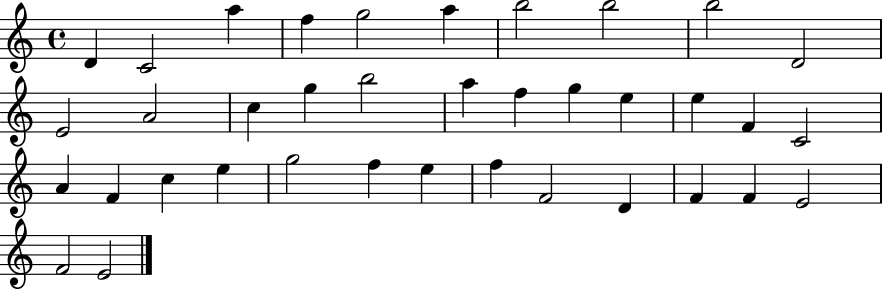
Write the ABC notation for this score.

X:1
T:
M:C
L:1/8
K:C
D2 C4 a2 | f2 g4 a2 | b4 b4 | b4 D4 |
E4 A4 | c2 g2 b4 | a2 f2 g2 e2 | e2 F2 C4 |
A2 F2 c2 e2 | g4 f2 e2 | f2 F4 D2 | F2 F2 E4 |
F4 E4 |]